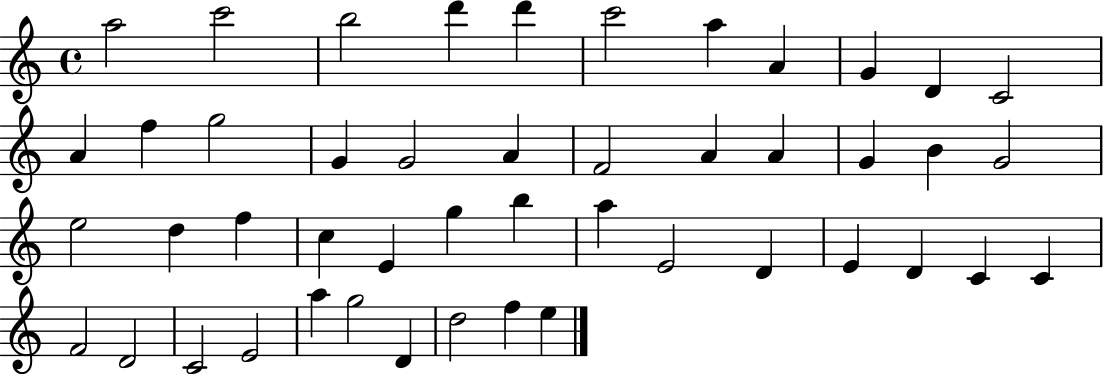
{
  \clef treble
  \time 4/4
  \defaultTimeSignature
  \key c \major
  a''2 c'''2 | b''2 d'''4 d'''4 | c'''2 a''4 a'4 | g'4 d'4 c'2 | \break a'4 f''4 g''2 | g'4 g'2 a'4 | f'2 a'4 a'4 | g'4 b'4 g'2 | \break e''2 d''4 f''4 | c''4 e'4 g''4 b''4 | a''4 e'2 d'4 | e'4 d'4 c'4 c'4 | \break f'2 d'2 | c'2 e'2 | a''4 g''2 d'4 | d''2 f''4 e''4 | \break \bar "|."
}